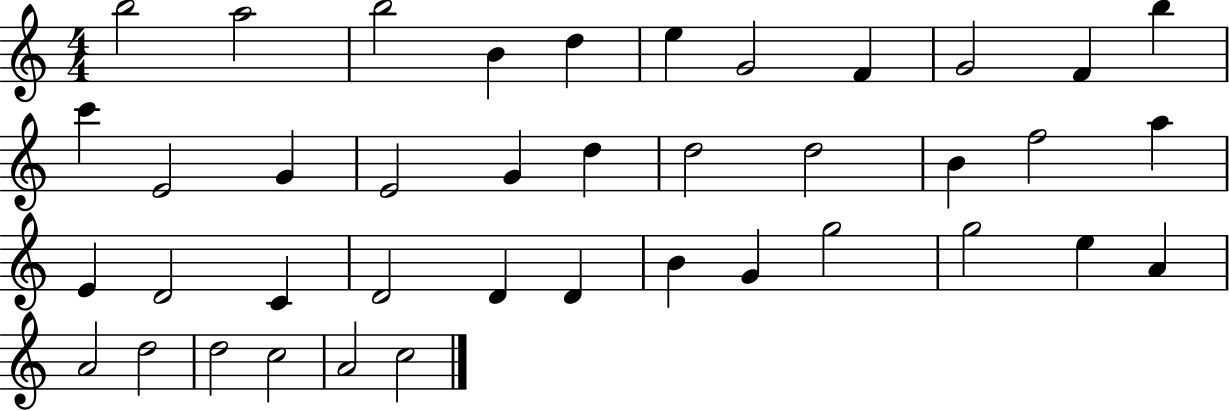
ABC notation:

X:1
T:
M:4/4
L:1/8
K:C
b4 a4 | b4 B2 d2 | e2 G4 F2 | G4 F2 b2 |
c'2 E4 G2 | E4 G2 d2 | d4 d4 | B2 f4 a2 |
E2 D4 C2 | D4 D2 D2 | B2 G2 g4 | g4 e2 A2 |
A4 d4 | d4 c4 | A4 c4 |]